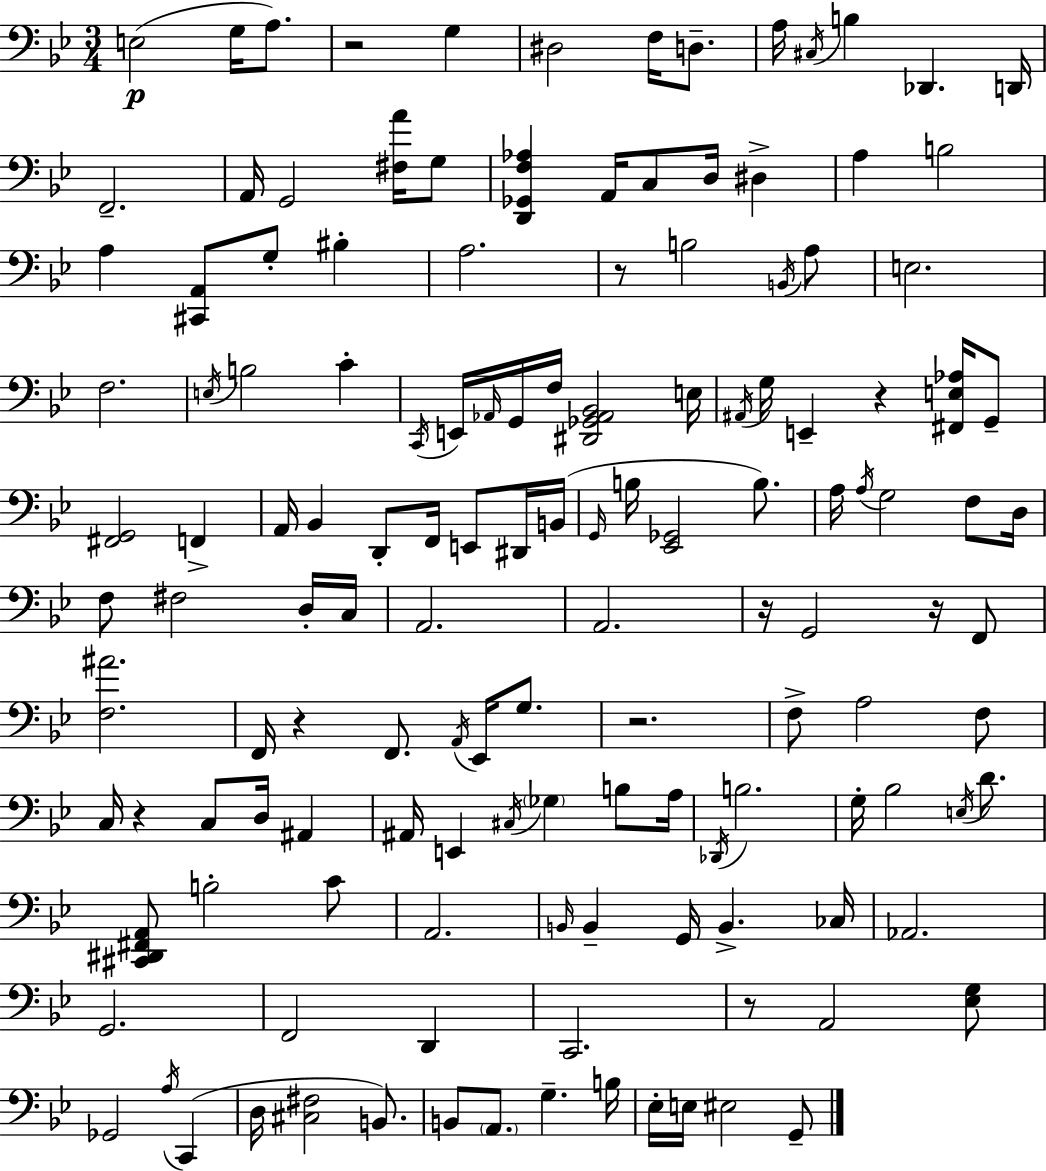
X:1
T:
M:3/4
L:1/8
K:Gm clef=bass
(!p!=E,4 G,/2 A,3/2) | z4 G,2 | ^D,4 F,/2 !tenuto!=D,3/2 | A,/2 {/^C,/2} =B,2 _D,,3 =D,,/2 |
!tenuto!F,,6 | A,,/2 G,,4 [^F,A]/2 G, | [D,,_G,,F,_A,]2 =A,,/2 C, D,/2 !accent!^D,2 | A,2 =B,4 |
A,2 [^C,,A,,] .G, .^B,2 | A,6 | z =B,4 {/=B,,/2} A, | =E,6 |
F,6 | {/=E,/2} =B,4 .C2 | {/C,,/2} =E,,/2 {_A,,/2} G,,/2 F,/2 [^D,,_G,,_A,,B,,]4 =E,/2 | {/^A,,/2} G,/2 !tenuto!=E,,2 z2 [^F,,=E,_A,]/2 !tenuto!G,, |
[^F,,G,,]4 !accent!=F,,2 | A,,/2 B,,2 .D,, F,,/2 =E,, ^D,,/2 (=B,,/2 | {G,,/2} =B,/2 [E,,_G,,]4 =B,3/2) | A,/2 {/A,/2} G,4 F, D,/2 |
F, ^F,4 .D,/2 C,/2 | A,,6 | A,,6 | z/2 G,,4 z/2 F,, |
[F,^A]6 | F,,/2 z2 F,,3/2 {/A,,/2} E,,/2 G,3/2 | z6 | !accent!F, A,4 F, |
C,/2 z2 C, D,/2 ^A,,2 | ^A,,/2 =E,,2 {/^C,/2} _G,2 =B, =A,/2 | {/_D,,/2} =B,6 | .G,/2 B,4 {/=E,/2} D3/2 |
[^C,,^D,,^F,,A,,] .=B,4 =C | A,,6 | {=B,,/2} !tenuto!=B,,2 G,,/2 !accent!=B,,3 _C,/2 | _A,,6 |
G,,6 | F,,4 D,,2 | C,,6 | z A,,4 [E,G,] |
_G,,4 {/A,/2} (C,,2 | D,/2 [^C,^F,]4 =B,,3/2) | =B,, A,,3/2 !tenuto!G,3 =B,/2 | .E,/2 =E,/2 ^E,4 !tenuto!G,, |]